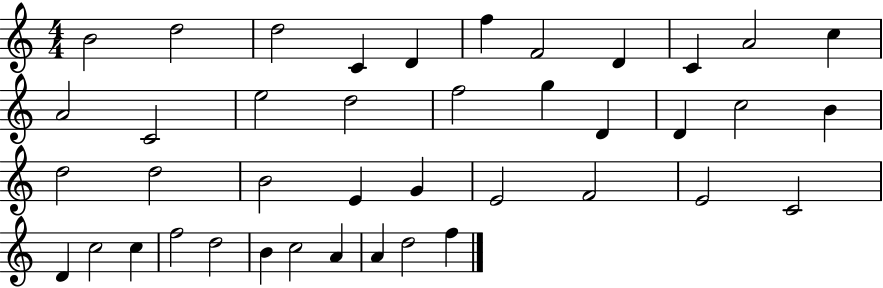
{
  \clef treble
  \numericTimeSignature
  \time 4/4
  \key c \major
  b'2 d''2 | d''2 c'4 d'4 | f''4 f'2 d'4 | c'4 a'2 c''4 | \break a'2 c'2 | e''2 d''2 | f''2 g''4 d'4 | d'4 c''2 b'4 | \break d''2 d''2 | b'2 e'4 g'4 | e'2 f'2 | e'2 c'2 | \break d'4 c''2 c''4 | f''2 d''2 | b'4 c''2 a'4 | a'4 d''2 f''4 | \break \bar "|."
}